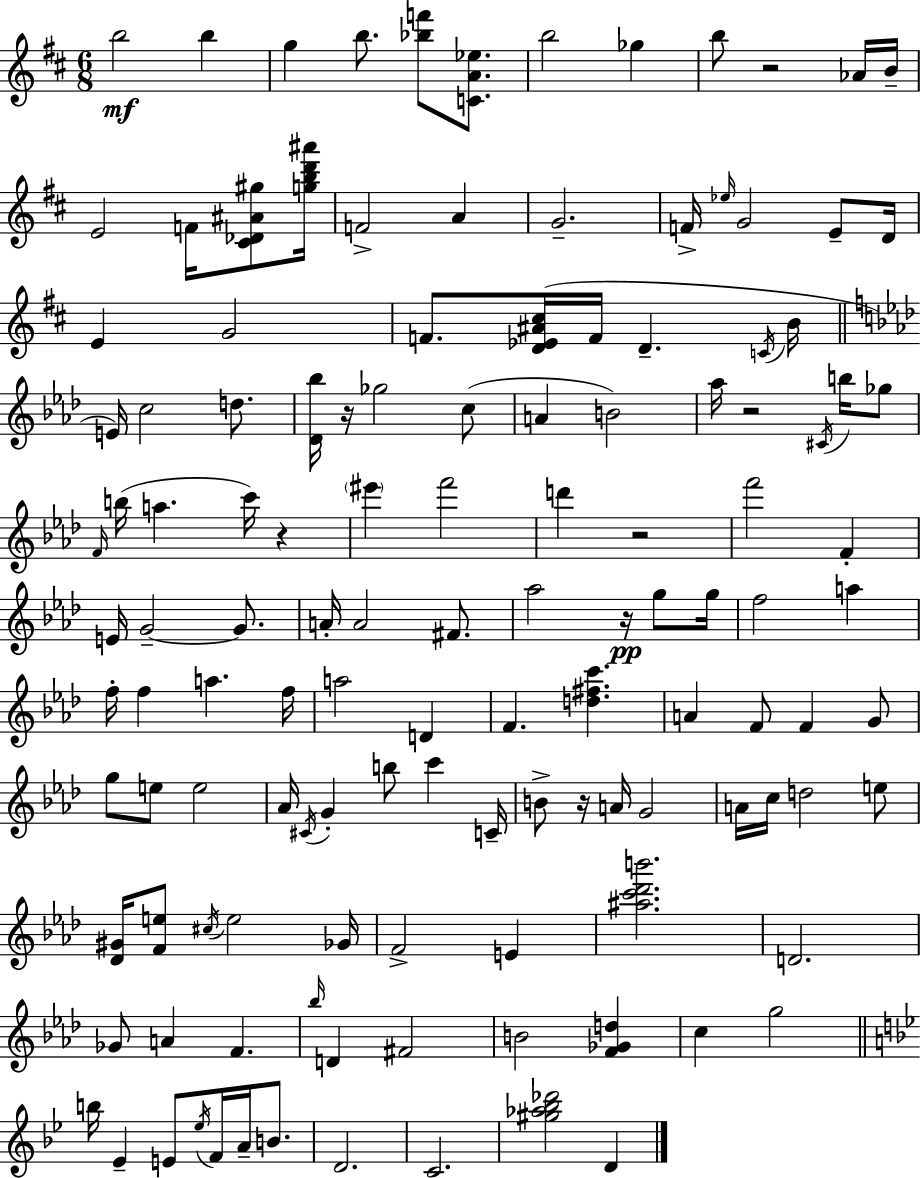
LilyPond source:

{
  \clef treble
  \numericTimeSignature
  \time 6/8
  \key d \major
  b''2\mf b''4 | g''4 b''8. <bes'' f'''>8 <c' a' ees''>8. | b''2 ges''4 | b''8 r2 aes'16 b'16-- | \break e'2 f'16 <cis' des' ais' gis''>8 <g'' b'' d''' ais'''>16 | f'2-> a'4 | g'2.-- | f'16-> \grace { ees''16 } g'2 e'8-- d'16 | \break e'4 g'2 | f'8. <d' ees' ais' cis''>16( f'16 d'4.-- \acciaccatura { c'16 } b'16 | \bar "||" \break \key aes \major e'16) c''2 d''8. | <des' bes''>16 r16 ges''2 c''8( | a'4 b'2) | aes''16 r2 \acciaccatura { cis'16 } b''16 ges''8 | \break \grace { f'16 }( b''16 a''4. c'''16) r4 | \parenthesize eis'''4 f'''2 | d'''4 r2 | f'''2 f'4-. | \break e'16 g'2--~ g'8. | a'16-. a'2 fis'8. | aes''2 r16\pp g''8 g''16 | f''2 a''4 | \break f''16-. f''4 a''4. f''16 | a''2 d'4 | f'4. <d'' fis'' c'''>4. | a'4 f'8 f'4 g'8 | \break g''8 e''8 e''2 | aes'16 \acciaccatura { cis'16 } g'4-. b''8 c'''4 c'16-- | b'8-> r16 a'16 g'2 | a'16 c''16 d''2 e''8 | \break <des' gis'>16 <f' e''>8 \acciaccatura { cis''16 } e''2 ges'16 | f'2-> e'4 | <ais'' c''' des''' b'''>2. | d'2. | \break ges'8 a'4 f'4. | \grace { bes''16 } d'4 fis'2 | b'2 <f' ges' d''>4 | c''4 g''2 | \break \bar "||" \break \key g \minor b''16 ees'4-- e'8 \acciaccatura { ees''16 } f'16 a'16-- b'8. | d'2. | c'2. | <gis'' aes'' bes'' des'''>2 d'4 | \break \bar "|."
}